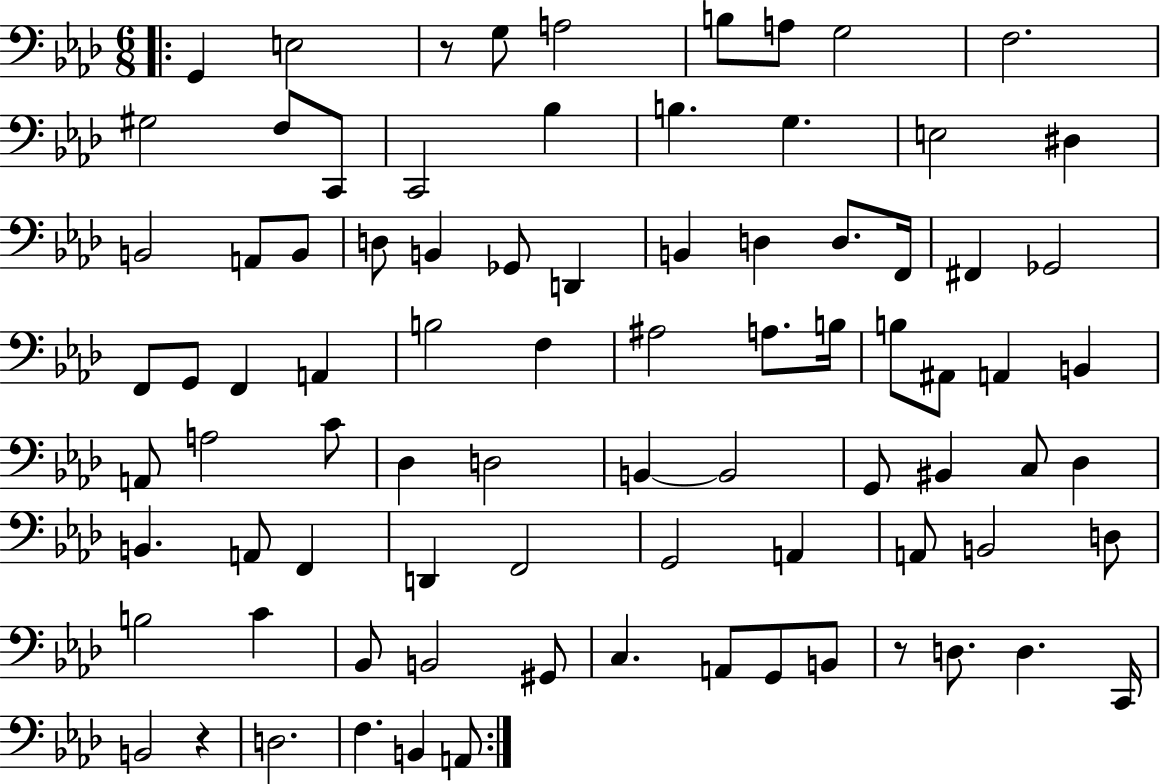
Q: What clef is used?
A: bass